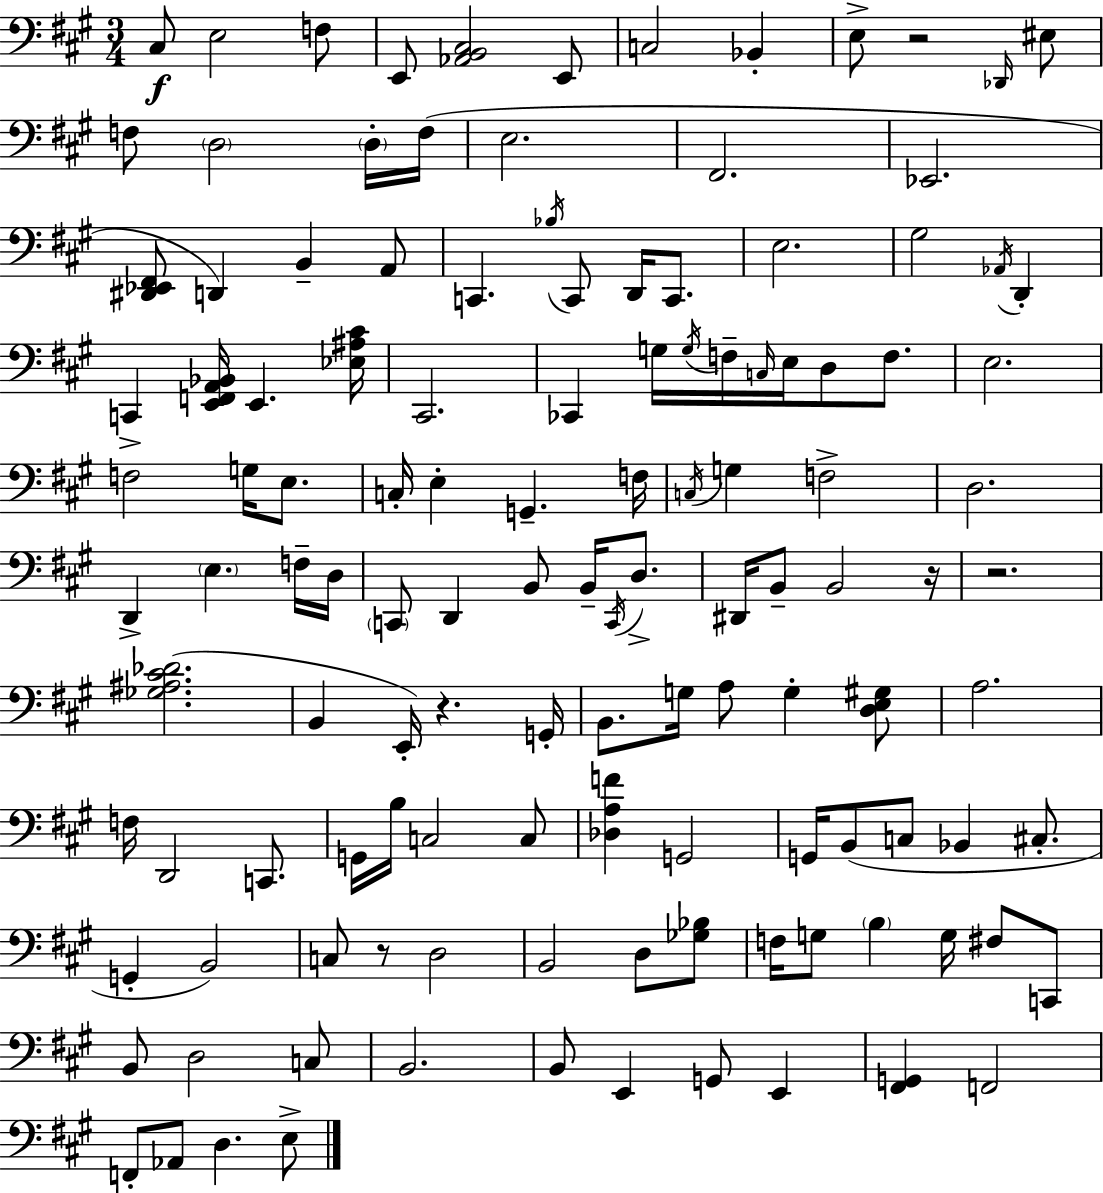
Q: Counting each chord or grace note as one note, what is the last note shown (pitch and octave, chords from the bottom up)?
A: E3